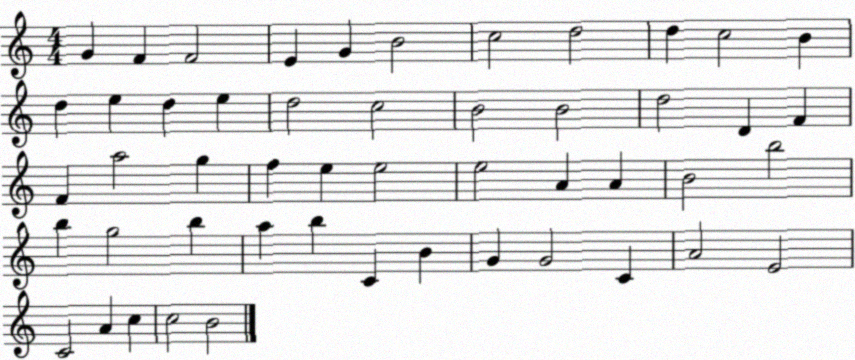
X:1
T:
M:4/4
L:1/8
K:C
G2 F2 F4 | E2 G2 B4 | c4 d4 | d2 c4 B2 |
d2 e2 d2 e2 | d4 c4 | B4 B4 | d4 D2 F2 |
F2 a4 g2 | f2 e2 e4 | e4 A2 A2 | B4 b4 |
b2 g4 b2 | a2 b2 C2 B2 | G2 G4 C2 | A4 E4 |
C4 A2 c2 | c4 B4 |]